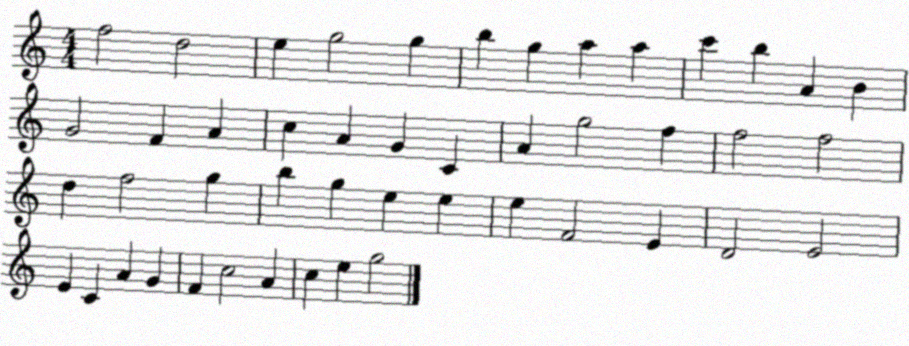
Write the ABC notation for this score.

X:1
T:
M:4/4
L:1/8
K:C
f4 d4 | e2 g4 g2 | b2 g2 a2 a2 | c'2 b2 A2 B2 |
G4 F2 A2 | c2 A2 G2 C2 | A2 g4 f2 | f4 f4 |
d2 f4 g2 | b2 g2 e2 e2 | e2 F4 E2 | D4 E4 |
E2 C2 A2 G2 | F2 c4 A2 | c2 e2 g4 |]